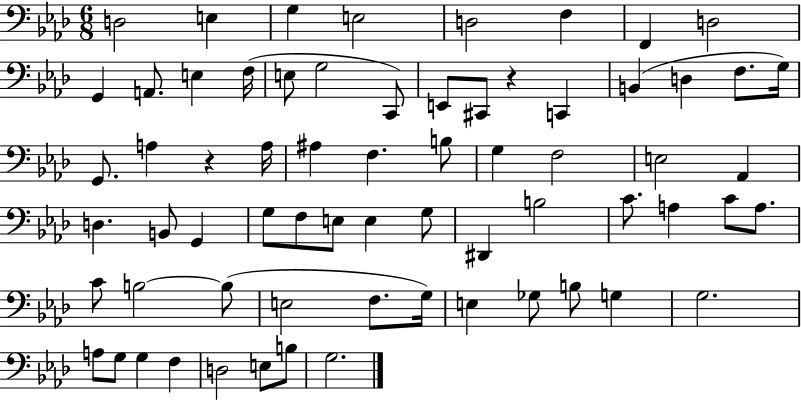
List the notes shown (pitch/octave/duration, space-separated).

D3/h E3/q G3/q E3/h D3/h F3/q F2/q D3/h G2/q A2/e. E3/q F3/s E3/e G3/h C2/e E2/e C#2/e R/q C2/q B2/q D3/q F3/e. G3/s G2/e. A3/q R/q A3/s A#3/q F3/q. B3/e G3/q F3/h E3/h Ab2/q D3/q. B2/e G2/q G3/e F3/e E3/e E3/q G3/e D#2/q B3/h C4/e. A3/q C4/e A3/e. C4/e B3/h B3/e E3/h F3/e. G3/s E3/q Gb3/e B3/e G3/q G3/h. A3/e G3/e G3/q F3/q D3/h E3/e B3/e G3/h.